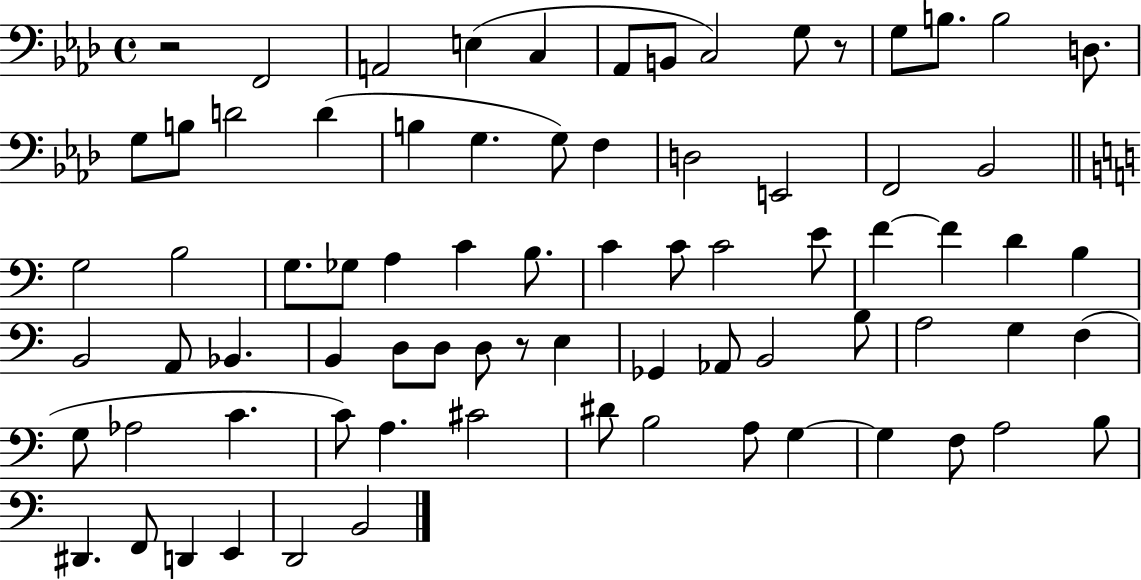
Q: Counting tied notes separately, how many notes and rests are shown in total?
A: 77